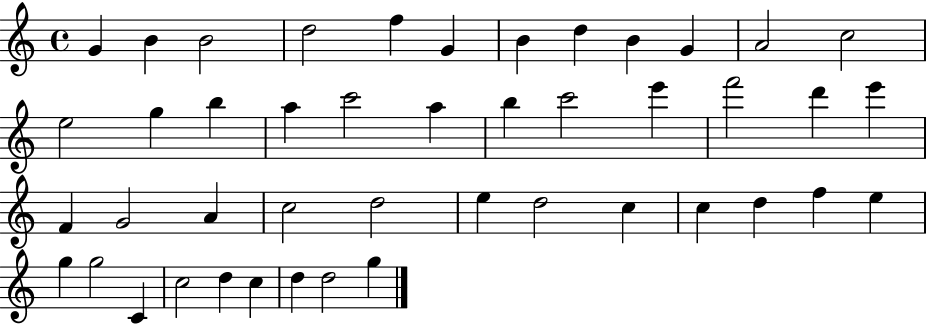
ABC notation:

X:1
T:
M:C
L:1/8
K:C
G2 B2 B4 | d4 f2 G2 | B2 d2 B2 G2 | A4 c4 |
e4 g2 b2 | a2 c'4 a2 | b2 c'4 e'2 | f'4 d'2 e'2 |
F2 G4 A2 | c4 d4 | e2 d4 c2 | c2 d2 f2 e2 |
g2 g4 C2 | c4 d2 c2 | d2 d4 g2 |]